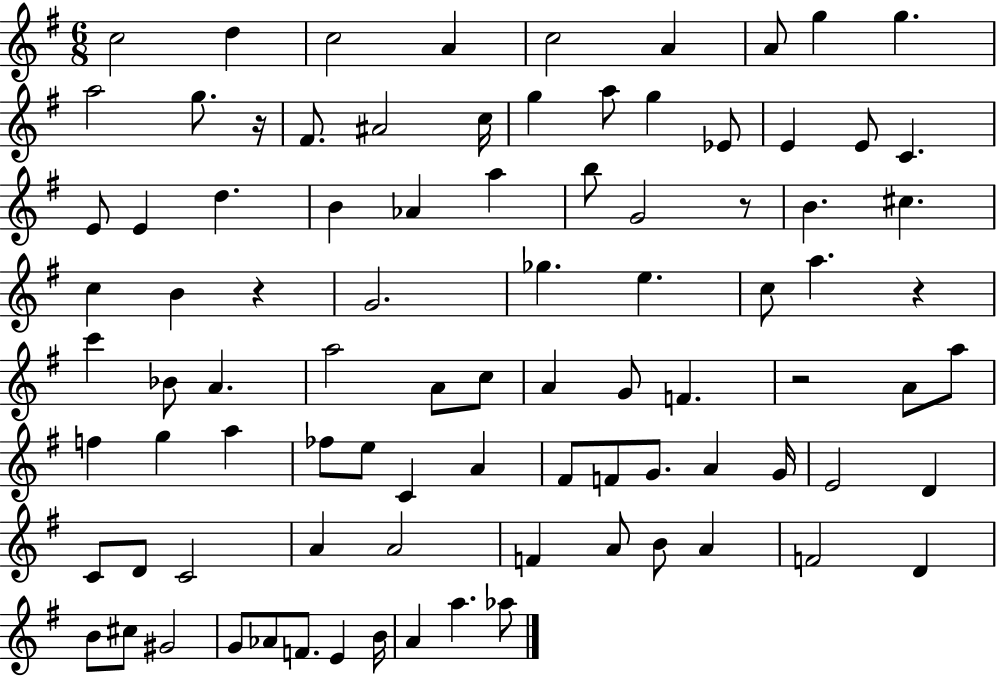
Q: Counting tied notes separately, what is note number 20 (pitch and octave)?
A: E4